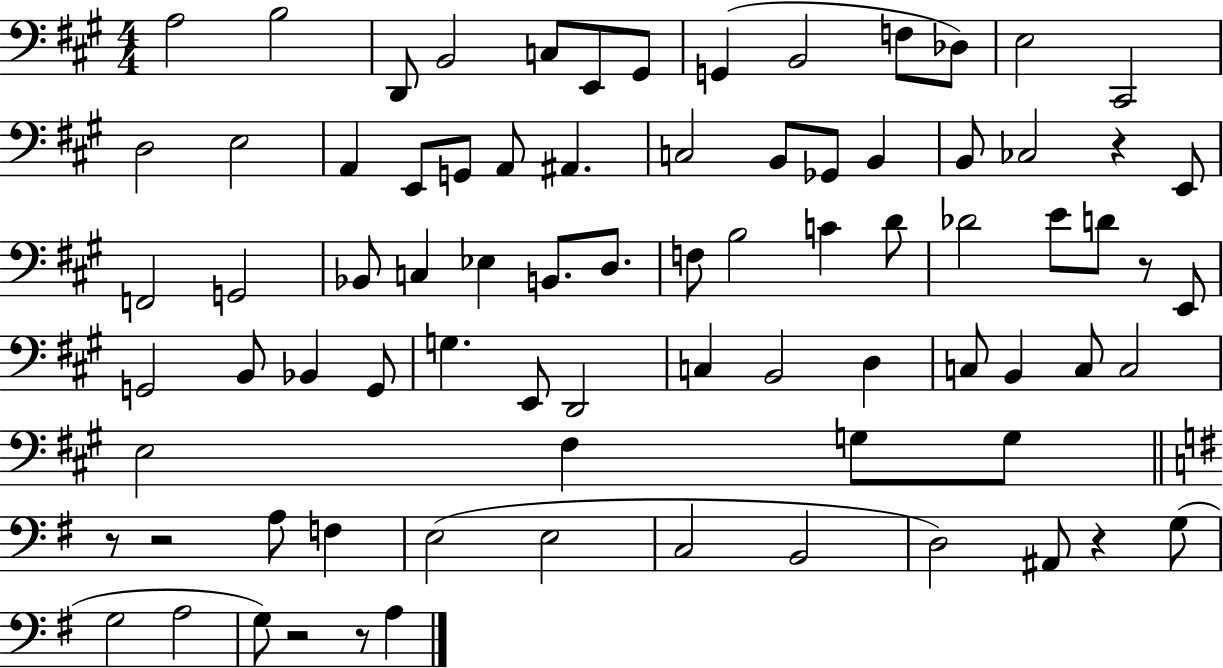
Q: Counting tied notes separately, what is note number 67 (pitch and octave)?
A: D3